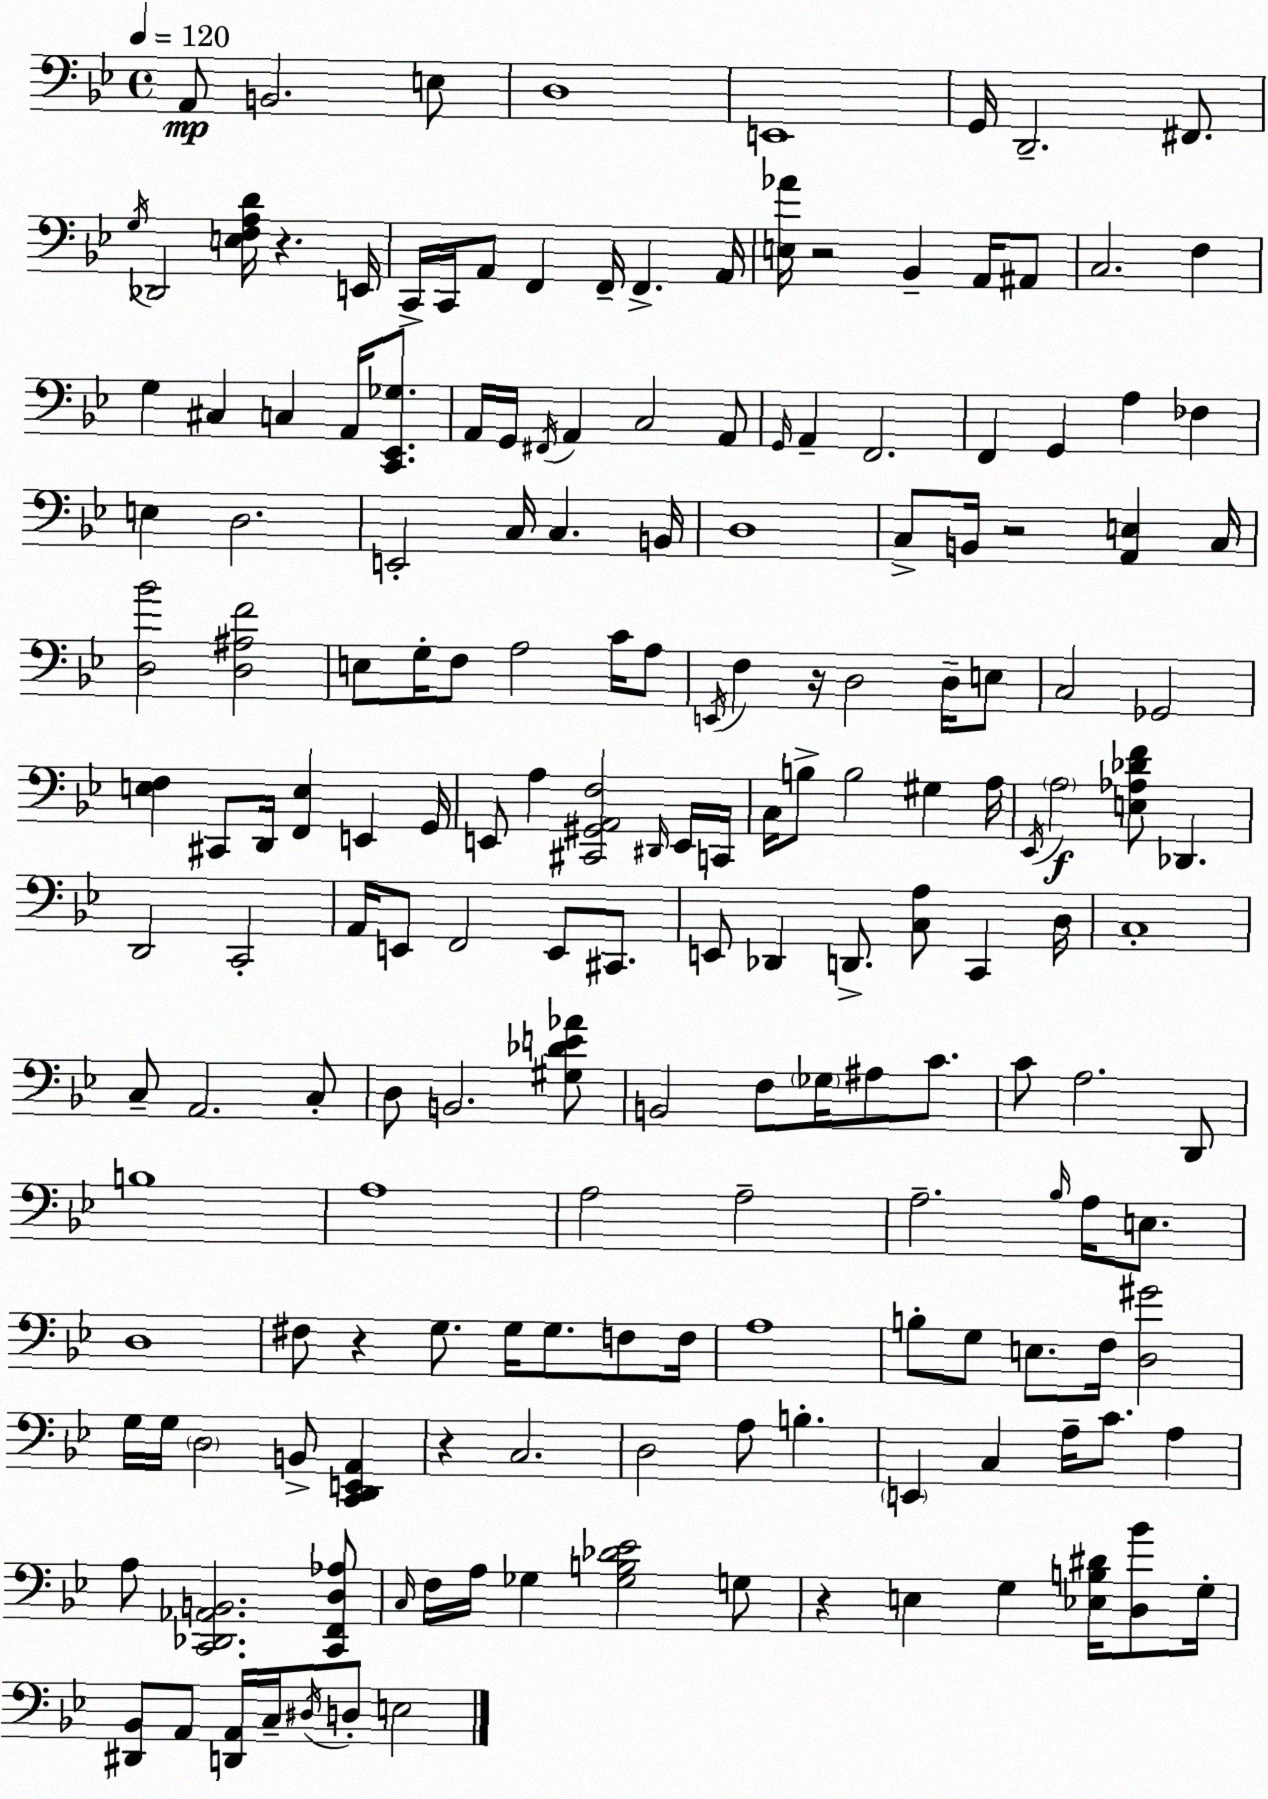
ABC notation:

X:1
T:
M:C
L:1/8
Q:1/4=120
K:Bb clef=bass
!mp!A,, =B,,6 =E, | D,8 | =E,,8 | G,,/2 !tenuto!D,,6 ^F,,3/2 |
{/G,/2} _D,,4 [=E,F,A,=D]/2 z3 =E,,/2 | !accent!C,,/2 C,,/2 A,, F,,2 !tenuto!F,,/2 !accent!F,,3 A,,/2 | [=E,_A]/2 z4 !tenuto!B,,2 =A,,/2 ^A,, | C,6 F,2 |
G,2 ^C,2 =C,2 A,,/2 [=C,,E,,_G,]3/2 | A,,/2 G,,/2 {/^F,,/2} A,,2 C,4 A,, | {G,,/2} !tenuto!A,,2 F,,6 | F,,2 G,,2 A,2 _F,2 |
=E,2 D,6 | .=E,,4 C,/2 C,3 =B,,/2 | D,8 | !accent!C, =B,,/2 z4 [A,,=E,]2 C,/2 |
[D,B]4 [D,^A,F]4 | =E, .G,/2 F, A,4 C/2 A, | {/=E,,/2} F,2 z/2 D,4 !tenuto!D,/2 =E, | C,4 _G,,4 |
[=E,F,]2 ^C,, D,,/2 [F,,=E,]2 =E,,2 G,,/2 | =E,, A,2 [^C,,^G,,A,,F,]4 {^D,,/2} =E,,/2 =C,,/2 | C,/2 !accent!=B, =B,4 ^G,2 A,/2 | {/E,,/2} !f!A,4 [=E,_A,_DF] _D,,3 |
D,,4 .C,,4 | A,,/2 =E,, F,,4 =E,, ^C,,3/2 | =E,, _D,,2 !accent!=D,,3/2 [C,A,] C,,2 =D,/2 | .C,8 |
!tenuto!C, A,,6 .C, | D, =B,,6 [^G,_D=E_A] | =B,,4 F, _G,/2 ^A, C3/2 | C A,6 D,, |
=B,8 | A,8 | A,4 !tenuto!A,4 | !tenuto!A,6 {B,/2} A,/2 =E,3/2 |
D,8 | ^F, z2 G,3/2 G,/2 G,3/2 =F, =F,/2 | A,8 | .=B, G, =E,3/2 F,/2 [D,^G]4 |
G,/2 G,/2 D,4 !accent!=B,, [C,,D,,=E,,A,,]2 | z2 C,6 | D,4 A, .=B,3 | =E,,2 C,2 !tenuto!A,/2 C3/2 A,2 |
A, [C,,_D,,_A,,=B,,]6 [C,,F,,=D,_A,] | {C,/2} F,/2 A,/2 _G,2 [_G,=B,_DE]4 =G, | z2 =E,2 G,2 [_E,=B,^D]/2 [=D,_B] .G,/2 | [^D,,B,,] A,, [=D,,A,,]/2 !tenuto!C,/2 {/^D,/2} .=D, =E,4 |]